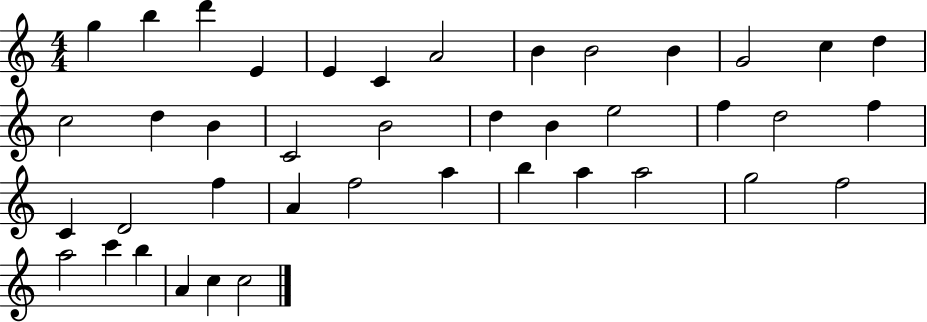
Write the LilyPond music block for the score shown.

{
  \clef treble
  \numericTimeSignature
  \time 4/4
  \key c \major
  g''4 b''4 d'''4 e'4 | e'4 c'4 a'2 | b'4 b'2 b'4 | g'2 c''4 d''4 | \break c''2 d''4 b'4 | c'2 b'2 | d''4 b'4 e''2 | f''4 d''2 f''4 | \break c'4 d'2 f''4 | a'4 f''2 a''4 | b''4 a''4 a''2 | g''2 f''2 | \break a''2 c'''4 b''4 | a'4 c''4 c''2 | \bar "|."
}